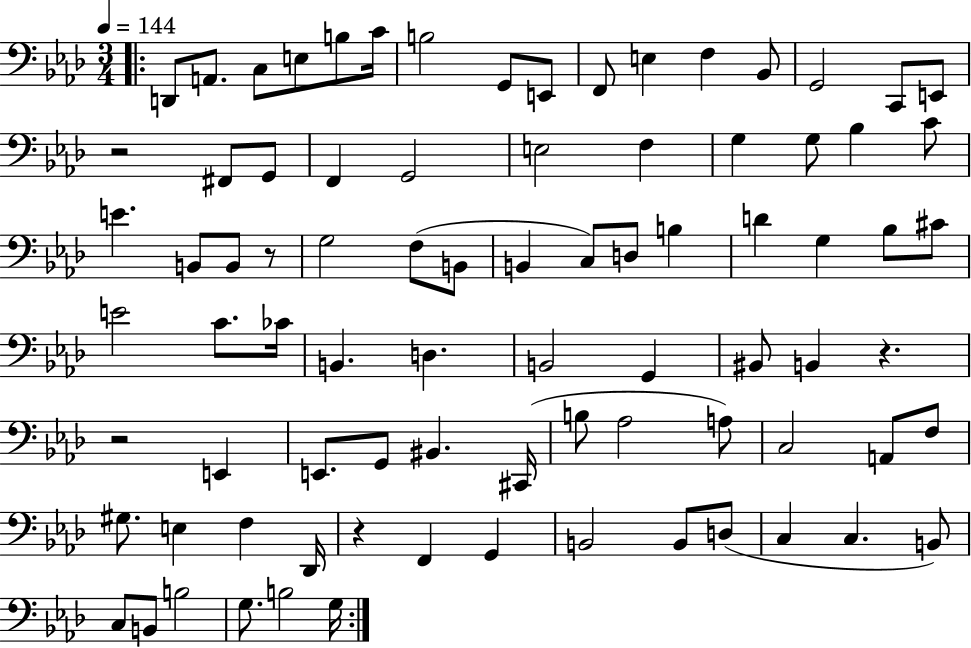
D2/e A2/e. C3/e E3/e B3/e C4/s B3/h G2/e E2/e F2/e E3/q F3/q Bb2/e G2/h C2/e E2/e R/h F#2/e G2/e F2/q G2/h E3/h F3/q G3/q G3/e Bb3/q C4/e E4/q. B2/e B2/e R/e G3/h F3/e B2/e B2/q C3/e D3/e B3/q D4/q G3/q Bb3/e C#4/e E4/h C4/e. Cb4/s B2/q. D3/q. B2/h G2/q B#2/e B2/q R/q. R/h E2/q E2/e. G2/e B#2/q. C#2/s B3/e Ab3/h A3/e C3/h A2/e F3/e G#3/e. E3/q F3/q Db2/s R/q F2/q G2/q B2/h B2/e D3/e C3/q C3/q. B2/e C3/e B2/e B3/h G3/e. B3/h G3/s